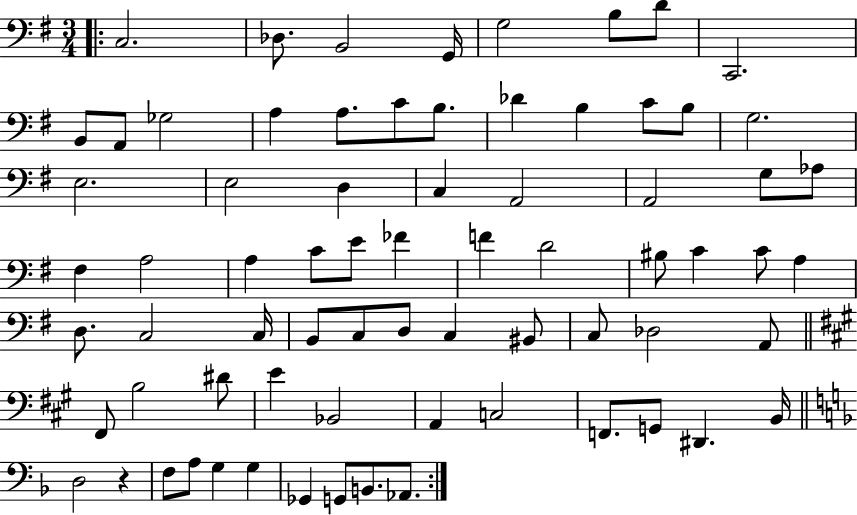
C3/h. Db3/e. B2/h G2/s G3/h B3/e D4/e C2/h. B2/e A2/e Gb3/h A3/q A3/e. C4/e B3/e. Db4/q B3/q C4/e B3/e G3/h. E3/h. E3/h D3/q C3/q A2/h A2/h G3/e Ab3/e F#3/q A3/h A3/q C4/e E4/e Fb4/q F4/q D4/h B#3/e C4/q C4/e A3/q D3/e. C3/h C3/s B2/e C3/e D3/e C3/q B#2/e C3/e Db3/h A2/e F#2/e B3/h D#4/e E4/q Bb2/h A2/q C3/h F2/e. G2/e D#2/q. B2/s D3/h R/q F3/e A3/e G3/q G3/q Gb2/q G2/e B2/e. Ab2/e.